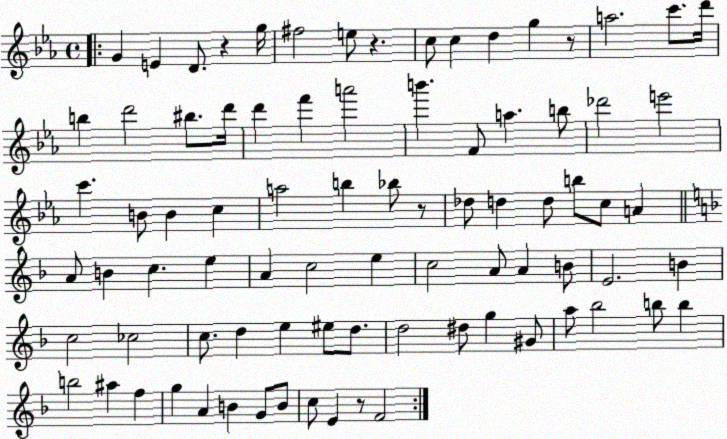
X:1
T:
M:C
L:1/8
K:Eb
|: G2 =E2 D3/2 z2 g/2 | ^f4 =e z3 | c c2 d2 g2 z | =a6 c'3/2 d'/2 |
=b2 d'4 ^b3/2 d'/2 | d'2 f'2 =a'4 | =b'3 F =a3 =b | _d'4 =e'4 |
c'3 =B =B2 c2 | =a4 =b2 _b z | _d =d2 =d =b c =A2 ||
K:Dm
A =B2 c3 e2 | A2 c4 e2 | c4 A A2 =B | E6 =B2 |
c4 _c4 | c3/2 d2 e2 ^e d3/2 | d4 ^d g2 ^G | a b4 =b =b2 |
=b4 ^a2 f2 | g2 A2 =B2 G =B | c E2 z F4 :|